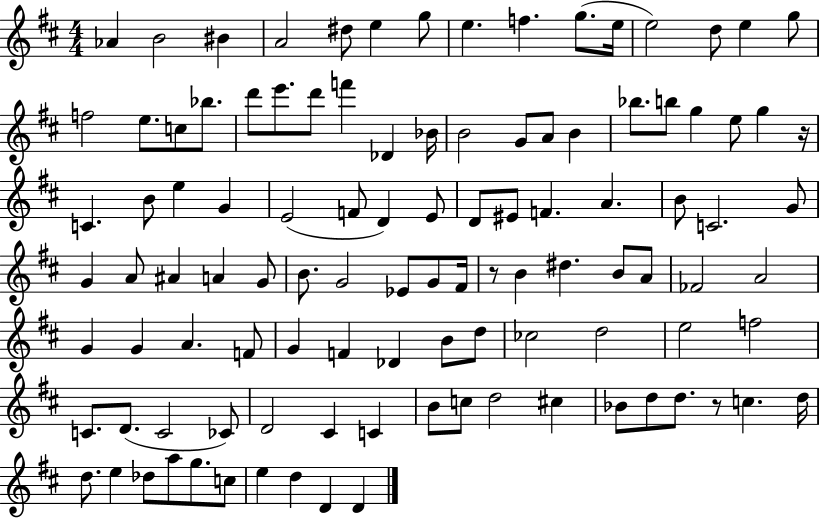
Ab4/q B4/h B#4/q A4/h D#5/e E5/q G5/e E5/q. F5/q. G5/e. E5/s E5/h D5/e E5/q G5/e F5/h E5/e. C5/e Bb5/e. D6/e E6/e. D6/e F6/q Db4/q Bb4/s B4/h G4/e A4/e B4/q Bb5/e. B5/e G5/q E5/e G5/q R/s C4/q. B4/e E5/q G4/q E4/h F4/e D4/q E4/e D4/e E#4/e F4/q. A4/q. B4/e C4/h. G4/e G4/q A4/e A#4/q A4/q G4/e B4/e. G4/h Eb4/e G4/e F#4/s R/e B4/q D#5/q. B4/e A4/e Fb4/h A4/h G4/q G4/q A4/q. F4/e G4/q F4/q Db4/q B4/e D5/e Cb5/h D5/h E5/h F5/h C4/e. D4/e. C4/h Cb4/e D4/h C#4/q C4/q B4/e C5/e D5/h C#5/q Bb4/e D5/e D5/e. R/e C5/q. D5/s D5/e. E5/q Db5/e A5/e G5/e. C5/e E5/q D5/q D4/q D4/q